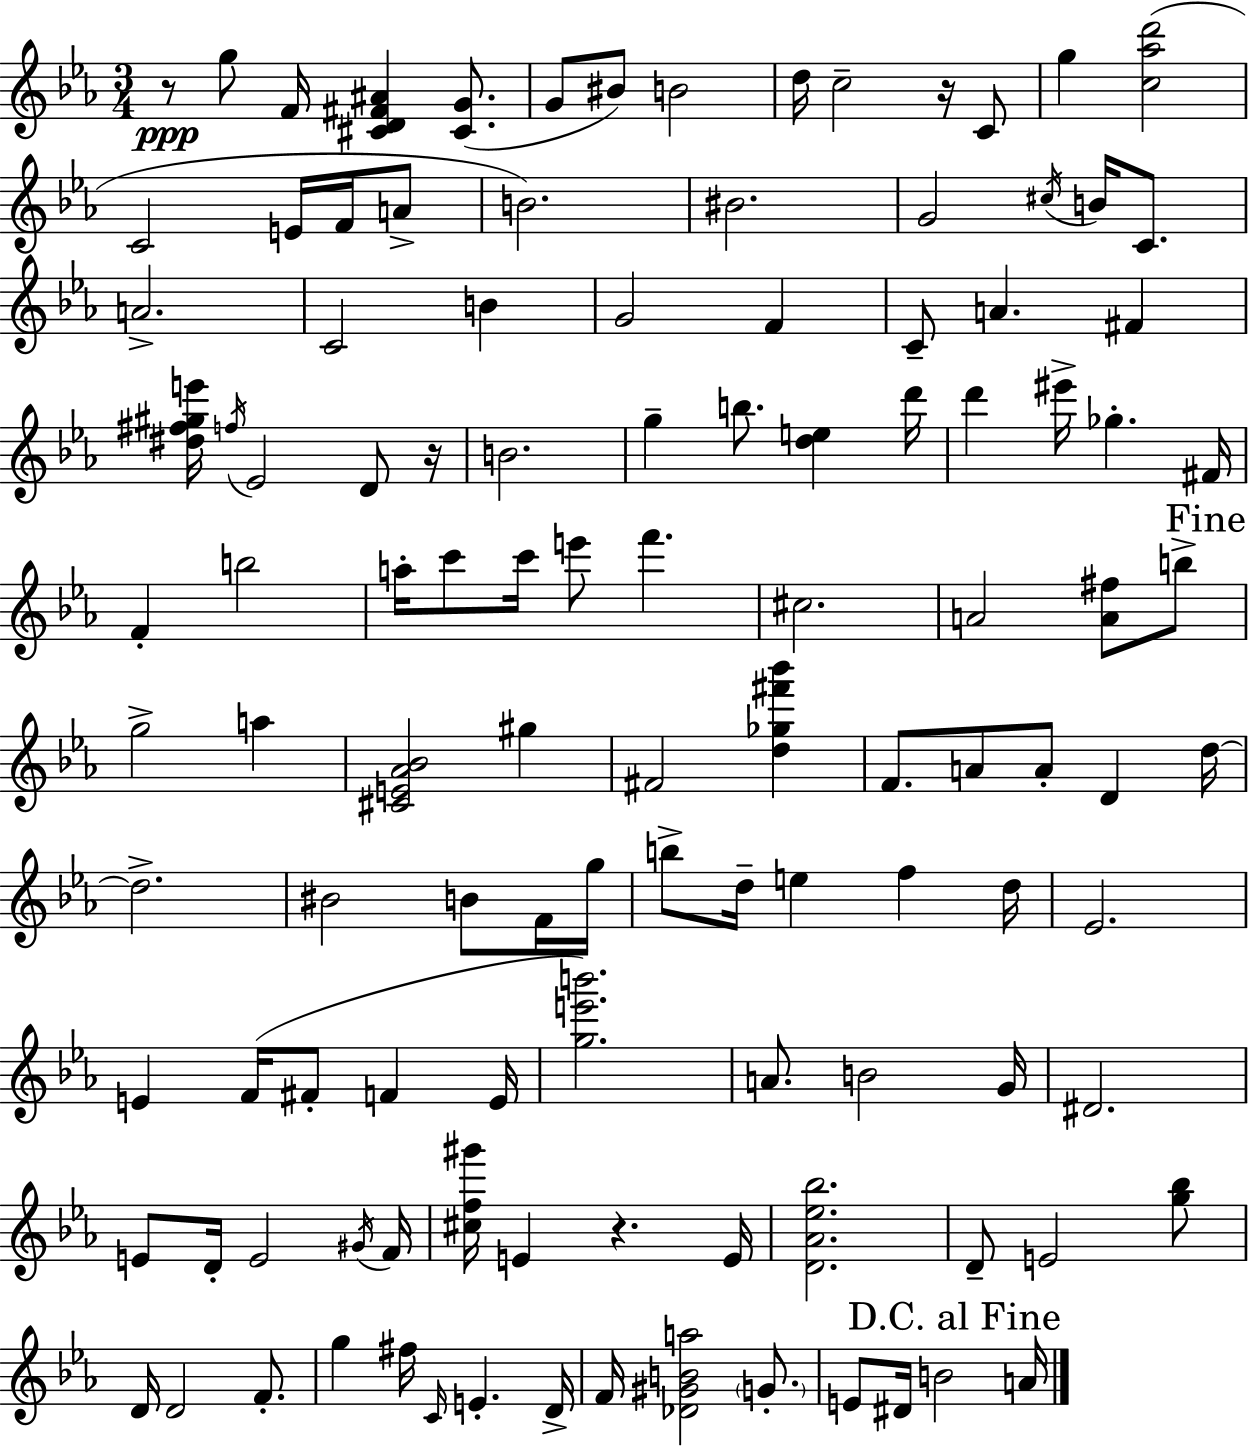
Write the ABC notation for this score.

X:1
T:
M:3/4
L:1/8
K:Cm
!ppp!z g F/2 [^CD^F^A]2 ([^CG]3/2 | G ^B) =B4 | d/2 !tenuto!c4 z/2 C | g2 ([cad']4 |
C4 =E/2 F/2 !accent!=A | =B6) | ^B6 | G4 {/^c/2} =B/2 =C3/2 |
!accent!=A6 | C4 =B2 | G4 F2 | !tenuto!C =A3 ^F2 |
[^d^f^g=e']/2 {/=f/2} _E4 =D z/2 | =B6 | !tenuto!g2 =b3/2 [d=e]2 d'/2 | d'2 !accent!^e'/2 ._g3 ^F/2 |
.F2 =b4 | .=a/2 c' c'/2 =e' f'3 | ^c6 | =A4 [=A^f] !accent!=b "^Fine"|
!accent!g4 =a2 | [^C=EAB]4 ^g2 | ^F4 [d_g^f'b']2 | F3/2 =A .=A D2 d/2- |
!accent!d6 | ^B4 =B F/2 g/2 | !accent!=b !tenuto!d/2 =e2 f2 d/2 | E6 |
=E2 (F/2 .^F =F2 =E/2 | [g=e'=b']6) | =A3/2 =B4 G/2 | ^D6 |
=E .D/2 =E4 {/^G/2} F/2 | [^cf^g']/2 =E2 z3 =E/2 | [DAeb]6 | !tenuto!D =E4 [gb] |
D/2 D4 .F3/2 | g2 ^f/2 {C/2} .=E3 !accent!D/2 | F/2 [_D^G=B=a]4 .=G3/2 | =E ^D/2 =B4 =A/2 "^D.C. al Fine"|]